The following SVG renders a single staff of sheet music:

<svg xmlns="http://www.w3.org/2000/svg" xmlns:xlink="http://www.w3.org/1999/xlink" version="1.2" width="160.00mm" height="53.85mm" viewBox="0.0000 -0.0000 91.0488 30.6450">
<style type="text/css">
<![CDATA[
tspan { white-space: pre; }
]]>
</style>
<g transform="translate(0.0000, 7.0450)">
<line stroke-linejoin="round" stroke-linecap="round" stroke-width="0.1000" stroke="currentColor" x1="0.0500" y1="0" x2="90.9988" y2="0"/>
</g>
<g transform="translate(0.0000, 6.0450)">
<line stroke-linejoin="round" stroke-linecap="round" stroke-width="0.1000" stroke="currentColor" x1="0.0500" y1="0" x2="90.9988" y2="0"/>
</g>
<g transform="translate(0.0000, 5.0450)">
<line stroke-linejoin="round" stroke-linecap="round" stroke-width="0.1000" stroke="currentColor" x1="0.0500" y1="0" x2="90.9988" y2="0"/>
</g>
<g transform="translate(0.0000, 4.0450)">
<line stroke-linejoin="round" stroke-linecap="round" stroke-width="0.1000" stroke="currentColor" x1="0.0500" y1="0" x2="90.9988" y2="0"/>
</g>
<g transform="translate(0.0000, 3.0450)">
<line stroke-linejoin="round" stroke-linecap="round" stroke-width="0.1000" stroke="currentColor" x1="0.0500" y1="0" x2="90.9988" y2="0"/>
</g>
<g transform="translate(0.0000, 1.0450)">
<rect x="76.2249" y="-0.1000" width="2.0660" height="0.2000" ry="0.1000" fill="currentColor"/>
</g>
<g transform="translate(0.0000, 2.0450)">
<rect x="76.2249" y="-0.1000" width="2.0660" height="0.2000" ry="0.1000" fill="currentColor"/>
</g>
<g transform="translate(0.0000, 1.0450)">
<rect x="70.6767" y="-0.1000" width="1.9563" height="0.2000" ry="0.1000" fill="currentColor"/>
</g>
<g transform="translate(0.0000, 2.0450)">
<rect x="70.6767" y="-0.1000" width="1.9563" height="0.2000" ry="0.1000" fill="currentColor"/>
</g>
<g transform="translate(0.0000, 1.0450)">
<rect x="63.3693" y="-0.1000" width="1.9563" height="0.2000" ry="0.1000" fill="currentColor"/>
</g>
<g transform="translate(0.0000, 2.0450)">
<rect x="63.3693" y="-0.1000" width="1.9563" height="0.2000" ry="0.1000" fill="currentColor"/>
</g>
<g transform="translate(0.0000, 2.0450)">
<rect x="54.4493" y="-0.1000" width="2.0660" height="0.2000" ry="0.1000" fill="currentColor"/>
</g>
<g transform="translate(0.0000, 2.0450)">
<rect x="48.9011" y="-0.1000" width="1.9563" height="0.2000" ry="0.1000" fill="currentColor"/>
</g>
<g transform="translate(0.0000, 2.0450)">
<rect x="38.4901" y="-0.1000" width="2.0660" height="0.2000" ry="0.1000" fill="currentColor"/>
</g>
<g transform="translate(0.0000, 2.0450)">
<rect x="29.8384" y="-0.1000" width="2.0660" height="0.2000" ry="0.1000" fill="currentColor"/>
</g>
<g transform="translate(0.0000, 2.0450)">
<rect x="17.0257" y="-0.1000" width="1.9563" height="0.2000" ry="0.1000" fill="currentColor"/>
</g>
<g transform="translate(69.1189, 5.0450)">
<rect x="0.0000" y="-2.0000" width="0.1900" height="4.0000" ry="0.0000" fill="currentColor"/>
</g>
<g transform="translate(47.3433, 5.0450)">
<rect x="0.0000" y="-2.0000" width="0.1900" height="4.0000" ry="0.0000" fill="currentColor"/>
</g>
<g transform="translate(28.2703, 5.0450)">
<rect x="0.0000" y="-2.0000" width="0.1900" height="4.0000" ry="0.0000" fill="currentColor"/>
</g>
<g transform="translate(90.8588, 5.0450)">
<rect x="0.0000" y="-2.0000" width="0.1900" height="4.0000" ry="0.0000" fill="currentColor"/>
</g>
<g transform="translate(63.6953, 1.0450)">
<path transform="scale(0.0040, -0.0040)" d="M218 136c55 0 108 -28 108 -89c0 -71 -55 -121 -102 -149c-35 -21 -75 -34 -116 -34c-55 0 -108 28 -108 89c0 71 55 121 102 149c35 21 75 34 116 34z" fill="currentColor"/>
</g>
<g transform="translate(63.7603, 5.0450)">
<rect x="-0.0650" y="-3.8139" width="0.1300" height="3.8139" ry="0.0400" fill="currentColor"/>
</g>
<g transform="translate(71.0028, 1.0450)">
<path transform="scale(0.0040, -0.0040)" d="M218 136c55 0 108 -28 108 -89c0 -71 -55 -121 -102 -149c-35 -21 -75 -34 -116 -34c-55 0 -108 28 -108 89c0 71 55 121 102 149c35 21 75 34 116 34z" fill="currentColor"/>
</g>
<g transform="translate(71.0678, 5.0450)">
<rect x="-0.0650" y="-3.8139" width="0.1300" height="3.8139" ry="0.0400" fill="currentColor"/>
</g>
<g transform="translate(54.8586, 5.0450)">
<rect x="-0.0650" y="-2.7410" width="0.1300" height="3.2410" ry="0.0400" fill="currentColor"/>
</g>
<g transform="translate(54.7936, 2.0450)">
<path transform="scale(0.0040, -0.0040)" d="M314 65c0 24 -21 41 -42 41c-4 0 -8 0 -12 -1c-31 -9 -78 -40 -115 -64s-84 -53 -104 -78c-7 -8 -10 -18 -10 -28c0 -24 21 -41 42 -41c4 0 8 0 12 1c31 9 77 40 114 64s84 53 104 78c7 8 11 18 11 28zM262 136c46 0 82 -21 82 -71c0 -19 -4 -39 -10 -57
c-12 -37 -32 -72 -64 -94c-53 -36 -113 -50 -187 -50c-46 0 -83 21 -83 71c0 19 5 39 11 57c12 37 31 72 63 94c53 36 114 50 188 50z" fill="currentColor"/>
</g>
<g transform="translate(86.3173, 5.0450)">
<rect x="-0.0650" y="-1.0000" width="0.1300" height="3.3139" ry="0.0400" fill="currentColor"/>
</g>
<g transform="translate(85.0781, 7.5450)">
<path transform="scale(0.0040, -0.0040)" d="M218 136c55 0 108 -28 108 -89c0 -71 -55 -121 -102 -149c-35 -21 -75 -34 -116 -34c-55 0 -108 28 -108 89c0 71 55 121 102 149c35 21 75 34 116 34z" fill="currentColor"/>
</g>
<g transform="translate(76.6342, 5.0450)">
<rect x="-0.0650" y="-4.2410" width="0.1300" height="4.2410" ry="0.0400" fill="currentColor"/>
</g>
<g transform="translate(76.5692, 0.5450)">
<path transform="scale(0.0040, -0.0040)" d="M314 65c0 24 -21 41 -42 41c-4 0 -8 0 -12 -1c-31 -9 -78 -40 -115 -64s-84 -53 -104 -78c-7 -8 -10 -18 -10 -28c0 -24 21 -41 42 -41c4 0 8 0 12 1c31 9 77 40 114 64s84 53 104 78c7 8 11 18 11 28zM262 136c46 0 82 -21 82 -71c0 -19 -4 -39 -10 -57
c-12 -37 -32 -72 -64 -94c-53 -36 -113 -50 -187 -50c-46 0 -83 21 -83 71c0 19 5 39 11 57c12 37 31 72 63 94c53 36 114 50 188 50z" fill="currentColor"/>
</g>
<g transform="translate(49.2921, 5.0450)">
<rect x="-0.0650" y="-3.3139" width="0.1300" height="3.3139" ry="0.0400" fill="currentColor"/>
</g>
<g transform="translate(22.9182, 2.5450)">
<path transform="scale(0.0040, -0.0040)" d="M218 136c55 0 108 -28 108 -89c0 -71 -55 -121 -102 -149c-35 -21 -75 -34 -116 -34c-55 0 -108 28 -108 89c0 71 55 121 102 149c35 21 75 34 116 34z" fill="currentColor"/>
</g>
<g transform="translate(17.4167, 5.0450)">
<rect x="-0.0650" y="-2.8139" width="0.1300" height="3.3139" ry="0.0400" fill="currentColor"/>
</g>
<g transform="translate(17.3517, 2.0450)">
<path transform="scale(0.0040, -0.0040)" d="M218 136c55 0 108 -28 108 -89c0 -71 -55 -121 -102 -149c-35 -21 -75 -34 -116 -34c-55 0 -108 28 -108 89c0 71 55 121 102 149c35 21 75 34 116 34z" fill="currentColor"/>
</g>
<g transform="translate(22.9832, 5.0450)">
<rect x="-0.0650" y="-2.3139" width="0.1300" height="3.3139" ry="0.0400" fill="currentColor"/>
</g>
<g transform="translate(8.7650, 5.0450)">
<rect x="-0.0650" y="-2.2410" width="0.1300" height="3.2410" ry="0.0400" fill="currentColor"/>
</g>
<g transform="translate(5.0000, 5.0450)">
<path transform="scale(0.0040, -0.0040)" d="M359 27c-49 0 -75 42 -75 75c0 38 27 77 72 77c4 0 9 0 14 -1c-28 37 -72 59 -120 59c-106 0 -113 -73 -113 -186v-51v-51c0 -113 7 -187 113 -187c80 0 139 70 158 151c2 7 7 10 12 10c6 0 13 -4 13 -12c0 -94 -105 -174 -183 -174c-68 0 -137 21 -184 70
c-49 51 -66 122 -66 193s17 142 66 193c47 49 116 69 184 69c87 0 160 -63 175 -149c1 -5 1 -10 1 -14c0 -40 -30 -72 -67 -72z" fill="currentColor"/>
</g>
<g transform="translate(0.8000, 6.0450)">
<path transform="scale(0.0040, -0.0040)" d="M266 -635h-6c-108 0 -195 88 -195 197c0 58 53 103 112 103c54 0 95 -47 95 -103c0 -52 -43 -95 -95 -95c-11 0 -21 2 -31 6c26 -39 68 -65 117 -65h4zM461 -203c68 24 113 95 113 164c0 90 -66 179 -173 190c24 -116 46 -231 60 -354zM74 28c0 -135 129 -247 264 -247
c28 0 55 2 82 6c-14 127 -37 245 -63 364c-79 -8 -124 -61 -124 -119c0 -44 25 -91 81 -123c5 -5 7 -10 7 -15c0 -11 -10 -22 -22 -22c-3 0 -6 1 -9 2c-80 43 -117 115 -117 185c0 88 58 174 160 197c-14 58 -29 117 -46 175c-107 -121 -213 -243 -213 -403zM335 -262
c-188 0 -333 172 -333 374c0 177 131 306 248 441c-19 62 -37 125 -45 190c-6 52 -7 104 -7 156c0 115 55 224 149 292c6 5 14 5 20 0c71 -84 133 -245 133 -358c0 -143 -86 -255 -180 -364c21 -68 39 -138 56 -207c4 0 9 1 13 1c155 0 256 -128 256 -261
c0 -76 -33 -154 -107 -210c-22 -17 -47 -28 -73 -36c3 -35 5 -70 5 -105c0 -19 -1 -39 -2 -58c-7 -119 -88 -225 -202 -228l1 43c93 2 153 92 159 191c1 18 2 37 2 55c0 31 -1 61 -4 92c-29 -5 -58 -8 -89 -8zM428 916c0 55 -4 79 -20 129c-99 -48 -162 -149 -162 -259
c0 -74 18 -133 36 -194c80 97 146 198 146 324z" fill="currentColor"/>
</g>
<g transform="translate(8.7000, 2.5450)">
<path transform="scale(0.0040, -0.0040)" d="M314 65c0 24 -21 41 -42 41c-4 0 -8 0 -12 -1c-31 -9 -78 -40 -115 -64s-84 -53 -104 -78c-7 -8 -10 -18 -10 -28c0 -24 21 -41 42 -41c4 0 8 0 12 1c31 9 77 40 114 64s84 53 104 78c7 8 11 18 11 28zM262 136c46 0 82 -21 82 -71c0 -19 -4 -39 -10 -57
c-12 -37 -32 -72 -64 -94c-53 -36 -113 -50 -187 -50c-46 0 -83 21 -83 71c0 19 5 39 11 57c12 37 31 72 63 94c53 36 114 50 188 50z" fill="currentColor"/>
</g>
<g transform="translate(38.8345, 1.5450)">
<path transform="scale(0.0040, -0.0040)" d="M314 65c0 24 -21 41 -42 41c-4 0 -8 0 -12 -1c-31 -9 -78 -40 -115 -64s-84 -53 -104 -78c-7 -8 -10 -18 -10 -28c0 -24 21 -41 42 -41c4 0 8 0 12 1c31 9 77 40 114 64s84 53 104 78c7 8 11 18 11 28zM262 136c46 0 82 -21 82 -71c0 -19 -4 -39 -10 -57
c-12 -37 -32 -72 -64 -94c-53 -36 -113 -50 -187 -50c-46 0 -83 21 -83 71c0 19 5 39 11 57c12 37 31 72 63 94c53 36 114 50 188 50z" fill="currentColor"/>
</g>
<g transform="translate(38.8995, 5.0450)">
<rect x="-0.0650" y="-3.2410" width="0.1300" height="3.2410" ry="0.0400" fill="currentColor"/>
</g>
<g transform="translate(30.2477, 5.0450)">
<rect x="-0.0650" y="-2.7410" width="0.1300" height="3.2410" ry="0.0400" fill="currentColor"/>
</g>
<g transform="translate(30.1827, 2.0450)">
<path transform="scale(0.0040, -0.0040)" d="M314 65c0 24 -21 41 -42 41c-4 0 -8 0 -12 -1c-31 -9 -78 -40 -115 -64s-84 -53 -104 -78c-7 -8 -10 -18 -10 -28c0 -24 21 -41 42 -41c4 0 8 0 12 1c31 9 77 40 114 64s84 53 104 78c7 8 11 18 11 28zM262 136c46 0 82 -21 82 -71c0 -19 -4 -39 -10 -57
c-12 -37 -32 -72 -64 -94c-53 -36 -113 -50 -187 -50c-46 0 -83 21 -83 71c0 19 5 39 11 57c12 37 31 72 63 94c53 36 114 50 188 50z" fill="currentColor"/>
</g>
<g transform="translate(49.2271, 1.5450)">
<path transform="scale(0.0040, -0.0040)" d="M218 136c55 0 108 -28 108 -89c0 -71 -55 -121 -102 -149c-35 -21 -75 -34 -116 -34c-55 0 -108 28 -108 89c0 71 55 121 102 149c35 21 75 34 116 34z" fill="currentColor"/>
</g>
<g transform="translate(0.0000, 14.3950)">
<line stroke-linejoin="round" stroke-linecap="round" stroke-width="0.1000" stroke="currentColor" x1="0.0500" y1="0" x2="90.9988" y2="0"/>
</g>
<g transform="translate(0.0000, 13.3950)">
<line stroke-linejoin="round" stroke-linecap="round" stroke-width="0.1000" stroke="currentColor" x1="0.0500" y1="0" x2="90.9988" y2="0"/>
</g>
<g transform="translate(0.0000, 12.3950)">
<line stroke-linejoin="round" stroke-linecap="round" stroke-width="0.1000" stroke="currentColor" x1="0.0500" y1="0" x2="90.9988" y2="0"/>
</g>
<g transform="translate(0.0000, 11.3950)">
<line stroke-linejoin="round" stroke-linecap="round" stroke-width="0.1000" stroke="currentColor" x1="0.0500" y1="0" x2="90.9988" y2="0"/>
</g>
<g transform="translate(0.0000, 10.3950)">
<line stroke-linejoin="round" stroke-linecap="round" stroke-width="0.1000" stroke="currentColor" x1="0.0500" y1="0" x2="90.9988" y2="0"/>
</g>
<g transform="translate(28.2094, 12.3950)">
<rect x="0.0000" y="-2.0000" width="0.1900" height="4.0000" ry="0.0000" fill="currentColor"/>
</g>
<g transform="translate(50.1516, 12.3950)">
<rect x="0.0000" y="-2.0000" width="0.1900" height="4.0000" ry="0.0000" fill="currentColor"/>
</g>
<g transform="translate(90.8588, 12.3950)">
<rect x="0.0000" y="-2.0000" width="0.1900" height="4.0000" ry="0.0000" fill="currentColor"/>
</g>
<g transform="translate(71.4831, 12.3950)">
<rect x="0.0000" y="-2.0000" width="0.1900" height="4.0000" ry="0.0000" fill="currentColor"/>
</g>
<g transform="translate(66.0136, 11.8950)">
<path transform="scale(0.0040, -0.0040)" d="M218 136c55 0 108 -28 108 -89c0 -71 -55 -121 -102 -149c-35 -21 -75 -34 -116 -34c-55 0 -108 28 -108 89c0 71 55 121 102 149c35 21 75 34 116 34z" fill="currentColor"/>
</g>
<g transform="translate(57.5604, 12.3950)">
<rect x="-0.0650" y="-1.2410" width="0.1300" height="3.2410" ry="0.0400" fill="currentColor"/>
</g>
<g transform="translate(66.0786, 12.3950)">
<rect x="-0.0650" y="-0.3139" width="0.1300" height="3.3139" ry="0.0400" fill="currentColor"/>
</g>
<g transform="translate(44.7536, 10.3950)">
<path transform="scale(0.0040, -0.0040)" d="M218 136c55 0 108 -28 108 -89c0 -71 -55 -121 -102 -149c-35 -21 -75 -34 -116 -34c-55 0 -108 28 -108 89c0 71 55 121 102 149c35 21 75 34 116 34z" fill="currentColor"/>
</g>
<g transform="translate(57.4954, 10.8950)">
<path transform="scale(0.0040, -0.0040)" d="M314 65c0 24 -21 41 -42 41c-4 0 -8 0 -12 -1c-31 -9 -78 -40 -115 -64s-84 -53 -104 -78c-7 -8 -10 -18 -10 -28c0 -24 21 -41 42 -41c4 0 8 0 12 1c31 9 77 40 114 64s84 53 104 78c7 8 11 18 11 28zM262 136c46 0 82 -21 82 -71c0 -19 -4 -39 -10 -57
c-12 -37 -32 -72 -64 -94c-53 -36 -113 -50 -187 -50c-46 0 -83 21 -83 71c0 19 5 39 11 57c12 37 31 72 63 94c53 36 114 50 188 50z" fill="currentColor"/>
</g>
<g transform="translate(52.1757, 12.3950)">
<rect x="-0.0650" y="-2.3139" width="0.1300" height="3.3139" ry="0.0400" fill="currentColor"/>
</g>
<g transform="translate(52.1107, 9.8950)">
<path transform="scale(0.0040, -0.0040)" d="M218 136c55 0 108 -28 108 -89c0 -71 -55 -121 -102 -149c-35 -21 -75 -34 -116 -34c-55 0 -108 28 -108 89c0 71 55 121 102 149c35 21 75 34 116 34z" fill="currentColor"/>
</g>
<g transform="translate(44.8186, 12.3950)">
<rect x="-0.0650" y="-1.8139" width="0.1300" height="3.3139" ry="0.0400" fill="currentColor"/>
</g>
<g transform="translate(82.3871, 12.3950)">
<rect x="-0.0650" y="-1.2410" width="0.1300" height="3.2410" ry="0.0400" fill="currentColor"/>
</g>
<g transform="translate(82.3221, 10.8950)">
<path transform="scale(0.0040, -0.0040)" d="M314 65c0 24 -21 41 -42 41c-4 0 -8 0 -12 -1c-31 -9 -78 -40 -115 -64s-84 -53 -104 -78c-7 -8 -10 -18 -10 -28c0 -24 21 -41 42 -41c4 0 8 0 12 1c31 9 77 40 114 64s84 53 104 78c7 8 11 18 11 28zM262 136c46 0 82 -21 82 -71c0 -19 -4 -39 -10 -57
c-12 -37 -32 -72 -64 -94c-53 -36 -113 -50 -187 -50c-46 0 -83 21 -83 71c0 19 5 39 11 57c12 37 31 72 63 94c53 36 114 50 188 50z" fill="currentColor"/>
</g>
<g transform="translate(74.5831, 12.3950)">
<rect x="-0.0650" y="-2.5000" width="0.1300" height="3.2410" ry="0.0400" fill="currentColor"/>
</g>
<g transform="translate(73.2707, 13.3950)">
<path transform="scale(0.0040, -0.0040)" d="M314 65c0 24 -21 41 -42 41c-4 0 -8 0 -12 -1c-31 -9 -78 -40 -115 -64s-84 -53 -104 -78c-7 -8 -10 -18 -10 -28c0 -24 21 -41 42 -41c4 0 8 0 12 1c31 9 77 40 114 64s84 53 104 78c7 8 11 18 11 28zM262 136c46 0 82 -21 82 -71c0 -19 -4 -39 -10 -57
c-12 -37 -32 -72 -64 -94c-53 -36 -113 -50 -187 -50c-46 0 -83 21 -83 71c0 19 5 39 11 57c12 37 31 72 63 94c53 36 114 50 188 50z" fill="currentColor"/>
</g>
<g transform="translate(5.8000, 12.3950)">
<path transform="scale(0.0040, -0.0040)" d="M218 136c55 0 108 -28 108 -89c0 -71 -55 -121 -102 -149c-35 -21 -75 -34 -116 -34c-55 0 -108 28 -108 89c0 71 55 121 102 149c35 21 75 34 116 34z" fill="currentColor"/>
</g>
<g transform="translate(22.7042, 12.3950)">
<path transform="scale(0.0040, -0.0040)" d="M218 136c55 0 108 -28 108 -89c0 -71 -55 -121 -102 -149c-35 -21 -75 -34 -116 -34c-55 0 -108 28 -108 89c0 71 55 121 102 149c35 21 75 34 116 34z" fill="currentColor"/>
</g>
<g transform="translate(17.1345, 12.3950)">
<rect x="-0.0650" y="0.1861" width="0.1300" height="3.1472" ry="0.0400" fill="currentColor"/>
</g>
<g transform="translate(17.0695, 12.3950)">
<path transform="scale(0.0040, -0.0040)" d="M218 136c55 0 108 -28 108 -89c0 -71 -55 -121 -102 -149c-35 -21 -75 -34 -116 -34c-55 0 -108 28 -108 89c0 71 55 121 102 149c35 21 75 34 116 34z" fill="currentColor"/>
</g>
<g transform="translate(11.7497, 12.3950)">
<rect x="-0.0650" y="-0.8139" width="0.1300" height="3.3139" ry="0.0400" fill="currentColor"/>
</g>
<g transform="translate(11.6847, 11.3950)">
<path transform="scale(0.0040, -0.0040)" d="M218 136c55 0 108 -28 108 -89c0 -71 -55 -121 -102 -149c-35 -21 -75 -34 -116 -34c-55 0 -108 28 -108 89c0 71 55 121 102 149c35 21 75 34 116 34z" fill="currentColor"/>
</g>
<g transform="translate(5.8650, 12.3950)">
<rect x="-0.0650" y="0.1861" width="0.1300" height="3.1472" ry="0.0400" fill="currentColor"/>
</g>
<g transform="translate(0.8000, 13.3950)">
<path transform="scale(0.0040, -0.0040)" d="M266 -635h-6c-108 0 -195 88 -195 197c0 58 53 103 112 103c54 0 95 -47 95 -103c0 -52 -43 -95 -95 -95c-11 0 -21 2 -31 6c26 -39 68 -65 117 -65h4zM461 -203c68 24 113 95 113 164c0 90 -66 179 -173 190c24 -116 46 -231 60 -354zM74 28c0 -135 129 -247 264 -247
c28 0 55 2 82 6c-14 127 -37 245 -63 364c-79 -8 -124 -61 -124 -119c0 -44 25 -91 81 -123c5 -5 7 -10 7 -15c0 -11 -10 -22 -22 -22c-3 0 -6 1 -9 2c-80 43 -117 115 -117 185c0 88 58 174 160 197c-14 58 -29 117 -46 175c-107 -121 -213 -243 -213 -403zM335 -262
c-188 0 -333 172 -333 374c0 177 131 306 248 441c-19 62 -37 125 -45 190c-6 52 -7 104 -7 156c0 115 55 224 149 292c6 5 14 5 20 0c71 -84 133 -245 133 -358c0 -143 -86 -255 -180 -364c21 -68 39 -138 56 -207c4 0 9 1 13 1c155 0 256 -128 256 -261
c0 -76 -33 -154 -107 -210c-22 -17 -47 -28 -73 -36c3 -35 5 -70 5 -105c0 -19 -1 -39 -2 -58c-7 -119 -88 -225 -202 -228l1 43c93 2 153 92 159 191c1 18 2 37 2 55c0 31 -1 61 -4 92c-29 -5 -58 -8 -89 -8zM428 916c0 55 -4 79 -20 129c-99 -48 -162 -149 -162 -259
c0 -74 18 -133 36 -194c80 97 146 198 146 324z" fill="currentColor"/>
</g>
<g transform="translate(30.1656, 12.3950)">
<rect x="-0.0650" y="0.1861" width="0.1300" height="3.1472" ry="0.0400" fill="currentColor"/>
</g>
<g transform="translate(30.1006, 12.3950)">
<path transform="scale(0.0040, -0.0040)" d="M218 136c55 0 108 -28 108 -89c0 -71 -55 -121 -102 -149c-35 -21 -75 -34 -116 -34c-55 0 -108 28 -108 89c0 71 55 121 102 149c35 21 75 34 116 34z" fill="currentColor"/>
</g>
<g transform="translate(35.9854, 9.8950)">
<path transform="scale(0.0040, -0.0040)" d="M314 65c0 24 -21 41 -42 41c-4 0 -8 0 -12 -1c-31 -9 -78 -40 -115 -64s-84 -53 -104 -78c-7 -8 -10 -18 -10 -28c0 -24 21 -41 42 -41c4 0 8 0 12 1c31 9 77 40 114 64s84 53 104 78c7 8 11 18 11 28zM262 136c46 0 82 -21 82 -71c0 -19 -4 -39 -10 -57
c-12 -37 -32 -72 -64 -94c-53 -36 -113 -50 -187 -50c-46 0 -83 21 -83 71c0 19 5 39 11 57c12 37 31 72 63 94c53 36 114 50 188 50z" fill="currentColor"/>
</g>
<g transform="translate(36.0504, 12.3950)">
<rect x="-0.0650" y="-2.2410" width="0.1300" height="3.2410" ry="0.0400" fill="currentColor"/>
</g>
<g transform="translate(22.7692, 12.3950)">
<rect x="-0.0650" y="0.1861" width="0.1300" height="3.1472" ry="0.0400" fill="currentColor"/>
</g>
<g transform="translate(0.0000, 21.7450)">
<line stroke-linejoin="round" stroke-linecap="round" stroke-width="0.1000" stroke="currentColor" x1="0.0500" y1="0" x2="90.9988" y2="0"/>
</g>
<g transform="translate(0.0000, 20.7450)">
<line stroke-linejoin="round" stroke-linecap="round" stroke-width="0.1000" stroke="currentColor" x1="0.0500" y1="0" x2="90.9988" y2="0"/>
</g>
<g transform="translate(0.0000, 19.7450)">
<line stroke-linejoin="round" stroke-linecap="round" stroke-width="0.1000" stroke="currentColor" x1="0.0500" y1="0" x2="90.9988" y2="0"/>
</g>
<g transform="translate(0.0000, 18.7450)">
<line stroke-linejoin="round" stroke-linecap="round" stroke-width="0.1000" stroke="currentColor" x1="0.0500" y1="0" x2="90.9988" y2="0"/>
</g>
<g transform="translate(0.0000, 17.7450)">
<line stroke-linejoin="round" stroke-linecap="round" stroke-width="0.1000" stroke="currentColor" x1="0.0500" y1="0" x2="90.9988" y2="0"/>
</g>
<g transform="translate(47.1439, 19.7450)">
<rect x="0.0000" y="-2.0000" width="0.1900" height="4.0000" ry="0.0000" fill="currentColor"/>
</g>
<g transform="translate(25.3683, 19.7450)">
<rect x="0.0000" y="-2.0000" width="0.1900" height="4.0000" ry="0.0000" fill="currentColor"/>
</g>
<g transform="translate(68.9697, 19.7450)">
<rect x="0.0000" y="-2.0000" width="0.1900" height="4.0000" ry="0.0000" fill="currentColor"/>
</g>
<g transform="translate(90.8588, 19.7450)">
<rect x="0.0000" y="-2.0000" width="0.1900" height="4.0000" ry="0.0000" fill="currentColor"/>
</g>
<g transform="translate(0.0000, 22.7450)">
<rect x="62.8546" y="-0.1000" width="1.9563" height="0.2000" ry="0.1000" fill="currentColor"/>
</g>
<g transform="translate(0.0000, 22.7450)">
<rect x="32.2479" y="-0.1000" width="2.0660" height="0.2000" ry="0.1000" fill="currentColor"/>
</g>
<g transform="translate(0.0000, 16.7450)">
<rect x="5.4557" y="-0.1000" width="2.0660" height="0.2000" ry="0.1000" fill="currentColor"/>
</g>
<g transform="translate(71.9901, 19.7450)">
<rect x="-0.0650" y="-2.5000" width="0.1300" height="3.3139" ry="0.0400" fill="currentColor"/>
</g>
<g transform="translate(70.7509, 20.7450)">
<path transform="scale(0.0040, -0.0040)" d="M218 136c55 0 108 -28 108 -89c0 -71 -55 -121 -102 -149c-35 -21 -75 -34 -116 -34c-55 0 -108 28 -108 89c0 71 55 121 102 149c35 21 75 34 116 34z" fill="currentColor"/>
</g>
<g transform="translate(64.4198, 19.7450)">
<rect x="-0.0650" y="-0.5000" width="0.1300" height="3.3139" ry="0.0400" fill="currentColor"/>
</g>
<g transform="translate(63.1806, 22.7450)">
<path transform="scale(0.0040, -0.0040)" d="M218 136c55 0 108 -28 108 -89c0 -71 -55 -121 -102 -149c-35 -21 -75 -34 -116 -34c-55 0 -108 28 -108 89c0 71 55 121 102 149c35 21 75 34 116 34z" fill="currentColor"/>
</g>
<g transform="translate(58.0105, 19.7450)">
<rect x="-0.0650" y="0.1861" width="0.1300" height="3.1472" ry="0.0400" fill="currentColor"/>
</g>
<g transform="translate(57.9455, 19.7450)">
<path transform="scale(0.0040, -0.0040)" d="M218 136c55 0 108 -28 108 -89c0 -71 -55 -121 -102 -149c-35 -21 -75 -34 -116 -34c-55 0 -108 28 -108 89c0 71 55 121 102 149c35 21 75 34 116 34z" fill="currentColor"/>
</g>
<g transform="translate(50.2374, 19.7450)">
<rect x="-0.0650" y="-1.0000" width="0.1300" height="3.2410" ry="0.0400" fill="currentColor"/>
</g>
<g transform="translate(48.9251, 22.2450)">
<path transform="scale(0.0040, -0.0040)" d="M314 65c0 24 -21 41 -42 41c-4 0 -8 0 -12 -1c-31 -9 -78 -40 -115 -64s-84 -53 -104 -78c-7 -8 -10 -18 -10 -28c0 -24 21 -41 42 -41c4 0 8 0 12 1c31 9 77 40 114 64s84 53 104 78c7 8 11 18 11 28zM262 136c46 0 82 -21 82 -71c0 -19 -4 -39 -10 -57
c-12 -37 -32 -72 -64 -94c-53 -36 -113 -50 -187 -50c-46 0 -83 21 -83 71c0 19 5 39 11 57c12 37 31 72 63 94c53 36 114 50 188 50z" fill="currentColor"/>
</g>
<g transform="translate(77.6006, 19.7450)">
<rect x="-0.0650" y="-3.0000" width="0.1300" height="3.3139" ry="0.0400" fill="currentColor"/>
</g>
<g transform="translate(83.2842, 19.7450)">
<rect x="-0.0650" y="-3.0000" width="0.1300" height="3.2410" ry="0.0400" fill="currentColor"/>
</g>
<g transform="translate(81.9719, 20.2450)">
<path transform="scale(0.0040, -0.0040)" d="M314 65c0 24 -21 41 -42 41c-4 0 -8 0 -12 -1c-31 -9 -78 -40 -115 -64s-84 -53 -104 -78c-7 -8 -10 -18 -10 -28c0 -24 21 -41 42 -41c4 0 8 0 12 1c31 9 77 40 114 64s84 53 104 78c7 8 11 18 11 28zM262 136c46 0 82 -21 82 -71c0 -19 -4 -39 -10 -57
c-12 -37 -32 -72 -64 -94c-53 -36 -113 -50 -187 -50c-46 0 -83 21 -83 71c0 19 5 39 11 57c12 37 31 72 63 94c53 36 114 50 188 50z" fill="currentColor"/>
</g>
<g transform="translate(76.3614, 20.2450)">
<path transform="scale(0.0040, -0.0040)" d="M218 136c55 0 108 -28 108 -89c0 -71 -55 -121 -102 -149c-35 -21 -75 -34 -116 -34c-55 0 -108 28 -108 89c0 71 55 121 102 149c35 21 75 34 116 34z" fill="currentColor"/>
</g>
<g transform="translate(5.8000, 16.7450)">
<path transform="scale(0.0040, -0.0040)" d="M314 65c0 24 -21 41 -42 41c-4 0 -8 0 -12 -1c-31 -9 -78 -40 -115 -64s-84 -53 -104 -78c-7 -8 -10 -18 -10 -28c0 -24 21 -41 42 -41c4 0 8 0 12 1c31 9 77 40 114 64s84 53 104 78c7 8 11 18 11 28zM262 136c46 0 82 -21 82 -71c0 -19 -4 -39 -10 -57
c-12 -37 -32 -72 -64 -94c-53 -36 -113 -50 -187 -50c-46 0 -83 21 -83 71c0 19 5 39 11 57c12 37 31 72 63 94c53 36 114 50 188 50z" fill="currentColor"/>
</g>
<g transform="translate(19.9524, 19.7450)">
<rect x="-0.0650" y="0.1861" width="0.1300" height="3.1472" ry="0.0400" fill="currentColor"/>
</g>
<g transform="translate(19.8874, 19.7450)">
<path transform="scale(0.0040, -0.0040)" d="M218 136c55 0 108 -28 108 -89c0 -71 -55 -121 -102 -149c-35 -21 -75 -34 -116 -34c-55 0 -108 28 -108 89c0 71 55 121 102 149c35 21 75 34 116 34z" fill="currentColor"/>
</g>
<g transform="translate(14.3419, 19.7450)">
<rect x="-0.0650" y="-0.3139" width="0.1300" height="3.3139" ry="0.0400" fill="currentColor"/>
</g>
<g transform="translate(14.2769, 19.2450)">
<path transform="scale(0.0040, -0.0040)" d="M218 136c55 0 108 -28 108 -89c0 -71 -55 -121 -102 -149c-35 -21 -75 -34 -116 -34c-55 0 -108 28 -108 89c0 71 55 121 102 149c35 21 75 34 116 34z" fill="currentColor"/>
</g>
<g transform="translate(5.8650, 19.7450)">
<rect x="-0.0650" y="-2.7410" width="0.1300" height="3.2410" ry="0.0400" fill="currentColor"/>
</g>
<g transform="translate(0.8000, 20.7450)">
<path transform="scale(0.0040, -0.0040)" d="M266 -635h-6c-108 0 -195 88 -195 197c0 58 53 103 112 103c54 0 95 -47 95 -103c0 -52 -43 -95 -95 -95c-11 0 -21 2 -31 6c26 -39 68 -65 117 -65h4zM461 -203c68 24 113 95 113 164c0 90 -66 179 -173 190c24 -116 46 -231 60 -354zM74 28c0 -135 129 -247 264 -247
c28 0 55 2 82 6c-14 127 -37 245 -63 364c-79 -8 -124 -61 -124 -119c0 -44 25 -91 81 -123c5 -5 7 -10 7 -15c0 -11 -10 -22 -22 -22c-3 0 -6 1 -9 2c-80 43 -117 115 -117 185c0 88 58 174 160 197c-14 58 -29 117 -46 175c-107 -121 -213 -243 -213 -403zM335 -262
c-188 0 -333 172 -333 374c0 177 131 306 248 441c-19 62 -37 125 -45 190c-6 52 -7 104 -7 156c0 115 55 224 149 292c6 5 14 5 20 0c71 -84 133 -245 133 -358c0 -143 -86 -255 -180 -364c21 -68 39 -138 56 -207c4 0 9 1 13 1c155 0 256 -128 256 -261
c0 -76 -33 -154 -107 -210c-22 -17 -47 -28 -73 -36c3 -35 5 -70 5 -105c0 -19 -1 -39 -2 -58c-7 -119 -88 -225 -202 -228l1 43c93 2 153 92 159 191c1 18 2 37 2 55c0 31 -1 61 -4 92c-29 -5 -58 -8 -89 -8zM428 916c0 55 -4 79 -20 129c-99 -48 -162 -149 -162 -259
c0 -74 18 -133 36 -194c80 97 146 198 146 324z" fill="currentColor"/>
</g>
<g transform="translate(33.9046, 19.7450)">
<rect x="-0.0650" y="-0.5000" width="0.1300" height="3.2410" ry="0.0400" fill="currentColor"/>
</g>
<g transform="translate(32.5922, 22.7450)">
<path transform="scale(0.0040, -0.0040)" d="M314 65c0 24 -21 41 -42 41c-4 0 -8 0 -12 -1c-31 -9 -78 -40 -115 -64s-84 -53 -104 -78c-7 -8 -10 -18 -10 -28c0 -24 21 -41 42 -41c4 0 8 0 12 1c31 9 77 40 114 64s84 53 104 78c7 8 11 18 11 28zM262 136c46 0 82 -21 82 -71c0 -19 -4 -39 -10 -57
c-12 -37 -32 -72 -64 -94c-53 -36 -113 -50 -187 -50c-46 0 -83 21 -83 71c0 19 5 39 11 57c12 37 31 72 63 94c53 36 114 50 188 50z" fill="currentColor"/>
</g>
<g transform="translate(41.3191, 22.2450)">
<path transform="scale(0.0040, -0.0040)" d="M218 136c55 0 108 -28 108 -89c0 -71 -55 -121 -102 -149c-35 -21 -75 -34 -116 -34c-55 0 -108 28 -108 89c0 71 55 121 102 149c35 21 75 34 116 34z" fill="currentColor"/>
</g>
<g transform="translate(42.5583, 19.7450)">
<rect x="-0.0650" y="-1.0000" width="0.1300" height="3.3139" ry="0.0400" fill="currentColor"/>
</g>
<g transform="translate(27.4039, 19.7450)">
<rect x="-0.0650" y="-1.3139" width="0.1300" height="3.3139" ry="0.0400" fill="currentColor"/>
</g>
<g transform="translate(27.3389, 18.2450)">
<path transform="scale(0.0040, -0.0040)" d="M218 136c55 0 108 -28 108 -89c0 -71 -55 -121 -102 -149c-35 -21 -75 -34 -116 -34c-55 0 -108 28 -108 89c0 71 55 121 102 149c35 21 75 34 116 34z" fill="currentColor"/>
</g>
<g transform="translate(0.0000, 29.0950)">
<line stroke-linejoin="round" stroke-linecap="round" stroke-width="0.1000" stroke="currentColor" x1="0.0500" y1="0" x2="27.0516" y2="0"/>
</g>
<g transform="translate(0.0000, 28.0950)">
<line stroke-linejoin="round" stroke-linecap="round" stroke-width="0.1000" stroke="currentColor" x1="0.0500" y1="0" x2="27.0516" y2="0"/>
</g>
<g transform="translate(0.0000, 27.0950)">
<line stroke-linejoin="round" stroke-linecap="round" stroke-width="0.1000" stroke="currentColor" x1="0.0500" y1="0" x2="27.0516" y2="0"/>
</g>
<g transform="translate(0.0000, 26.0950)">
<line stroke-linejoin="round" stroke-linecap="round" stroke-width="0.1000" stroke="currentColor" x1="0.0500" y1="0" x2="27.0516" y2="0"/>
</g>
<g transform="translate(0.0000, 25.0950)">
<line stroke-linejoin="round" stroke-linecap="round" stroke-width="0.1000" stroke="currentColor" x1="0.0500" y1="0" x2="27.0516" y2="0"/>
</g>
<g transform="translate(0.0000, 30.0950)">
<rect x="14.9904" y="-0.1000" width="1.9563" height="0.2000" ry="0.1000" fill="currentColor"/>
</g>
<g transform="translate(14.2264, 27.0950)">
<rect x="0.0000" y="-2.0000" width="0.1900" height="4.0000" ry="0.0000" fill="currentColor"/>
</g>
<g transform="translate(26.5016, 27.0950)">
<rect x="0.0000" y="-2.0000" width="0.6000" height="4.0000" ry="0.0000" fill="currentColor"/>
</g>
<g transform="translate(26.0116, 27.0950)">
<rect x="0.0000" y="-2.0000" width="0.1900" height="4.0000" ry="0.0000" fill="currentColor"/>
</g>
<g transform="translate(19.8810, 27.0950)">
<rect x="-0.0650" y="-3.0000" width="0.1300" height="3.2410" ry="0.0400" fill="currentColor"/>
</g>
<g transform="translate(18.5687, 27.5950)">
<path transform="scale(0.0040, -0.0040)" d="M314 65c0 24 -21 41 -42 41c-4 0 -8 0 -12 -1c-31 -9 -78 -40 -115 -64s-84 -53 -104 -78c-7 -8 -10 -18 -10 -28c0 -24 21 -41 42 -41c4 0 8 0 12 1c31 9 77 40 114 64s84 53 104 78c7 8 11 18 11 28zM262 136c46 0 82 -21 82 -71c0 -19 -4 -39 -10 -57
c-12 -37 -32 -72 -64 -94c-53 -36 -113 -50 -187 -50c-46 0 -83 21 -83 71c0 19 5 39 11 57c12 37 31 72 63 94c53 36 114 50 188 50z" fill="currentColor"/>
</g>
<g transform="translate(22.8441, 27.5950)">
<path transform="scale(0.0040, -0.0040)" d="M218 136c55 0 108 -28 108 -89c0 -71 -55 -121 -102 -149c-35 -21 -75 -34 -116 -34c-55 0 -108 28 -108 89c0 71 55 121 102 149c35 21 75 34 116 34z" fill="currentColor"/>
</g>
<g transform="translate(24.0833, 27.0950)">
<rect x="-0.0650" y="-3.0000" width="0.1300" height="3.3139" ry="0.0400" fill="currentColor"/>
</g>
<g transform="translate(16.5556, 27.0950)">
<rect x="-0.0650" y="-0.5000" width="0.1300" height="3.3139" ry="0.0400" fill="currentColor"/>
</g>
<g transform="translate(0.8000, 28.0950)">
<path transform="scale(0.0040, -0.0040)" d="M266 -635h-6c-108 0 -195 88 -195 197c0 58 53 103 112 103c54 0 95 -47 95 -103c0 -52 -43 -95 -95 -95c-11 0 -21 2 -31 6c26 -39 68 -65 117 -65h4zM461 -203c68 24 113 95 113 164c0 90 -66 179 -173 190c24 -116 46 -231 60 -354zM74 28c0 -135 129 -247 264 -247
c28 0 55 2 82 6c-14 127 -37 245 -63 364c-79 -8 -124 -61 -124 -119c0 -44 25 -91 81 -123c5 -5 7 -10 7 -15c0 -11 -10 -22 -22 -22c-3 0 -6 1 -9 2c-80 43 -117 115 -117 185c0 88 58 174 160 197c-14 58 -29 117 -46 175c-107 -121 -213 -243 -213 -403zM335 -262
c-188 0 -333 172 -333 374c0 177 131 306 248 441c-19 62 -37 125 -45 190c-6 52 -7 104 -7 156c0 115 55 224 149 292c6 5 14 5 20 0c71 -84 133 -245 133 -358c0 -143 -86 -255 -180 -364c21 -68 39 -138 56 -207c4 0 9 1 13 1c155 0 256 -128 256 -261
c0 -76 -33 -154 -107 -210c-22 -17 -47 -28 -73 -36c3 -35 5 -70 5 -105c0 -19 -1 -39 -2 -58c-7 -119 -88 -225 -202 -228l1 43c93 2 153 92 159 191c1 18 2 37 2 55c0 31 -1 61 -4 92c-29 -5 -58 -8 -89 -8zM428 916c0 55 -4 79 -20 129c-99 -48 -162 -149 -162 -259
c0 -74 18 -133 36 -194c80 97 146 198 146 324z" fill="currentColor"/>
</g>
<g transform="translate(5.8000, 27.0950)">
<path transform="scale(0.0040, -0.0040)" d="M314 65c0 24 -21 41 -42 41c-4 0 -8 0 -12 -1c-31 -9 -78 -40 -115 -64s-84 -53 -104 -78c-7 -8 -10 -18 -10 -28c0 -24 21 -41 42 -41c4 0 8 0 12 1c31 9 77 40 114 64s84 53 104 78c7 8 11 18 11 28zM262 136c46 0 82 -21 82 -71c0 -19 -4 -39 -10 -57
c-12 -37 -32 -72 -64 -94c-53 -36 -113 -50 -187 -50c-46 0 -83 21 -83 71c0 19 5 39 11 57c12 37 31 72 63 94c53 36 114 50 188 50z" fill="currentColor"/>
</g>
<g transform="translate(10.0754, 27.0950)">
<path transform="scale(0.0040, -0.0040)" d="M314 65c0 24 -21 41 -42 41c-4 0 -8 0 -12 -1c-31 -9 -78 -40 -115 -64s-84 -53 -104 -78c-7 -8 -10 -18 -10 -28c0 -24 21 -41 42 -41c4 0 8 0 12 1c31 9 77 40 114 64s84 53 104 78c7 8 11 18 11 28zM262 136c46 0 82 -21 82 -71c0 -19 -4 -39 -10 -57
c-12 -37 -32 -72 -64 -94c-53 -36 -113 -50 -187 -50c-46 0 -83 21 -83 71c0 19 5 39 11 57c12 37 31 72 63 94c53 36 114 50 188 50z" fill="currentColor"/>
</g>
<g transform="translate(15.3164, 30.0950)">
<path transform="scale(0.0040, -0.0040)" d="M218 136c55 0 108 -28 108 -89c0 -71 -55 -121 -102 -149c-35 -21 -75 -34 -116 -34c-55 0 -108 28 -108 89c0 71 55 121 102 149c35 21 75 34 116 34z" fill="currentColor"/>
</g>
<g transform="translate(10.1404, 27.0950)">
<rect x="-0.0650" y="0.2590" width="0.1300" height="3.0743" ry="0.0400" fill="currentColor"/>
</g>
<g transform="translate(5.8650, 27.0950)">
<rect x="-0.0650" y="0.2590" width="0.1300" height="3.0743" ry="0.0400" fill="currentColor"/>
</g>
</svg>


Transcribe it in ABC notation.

X:1
T:
M:C
L:1/8
K:C
g4 a2 g2 | a4 b4 | b2 a4 c'2 | c'2 d'4 D2 |
B2 d2 B2 B2 | B2 g4 f2 | g2 e4 c2 | G4 e4 |
a4 c2 B2 | e2 C4 D2 | D4 B2 C2 | G2 A2 A4 |
B4 B4 | C2 A4 A2 |]